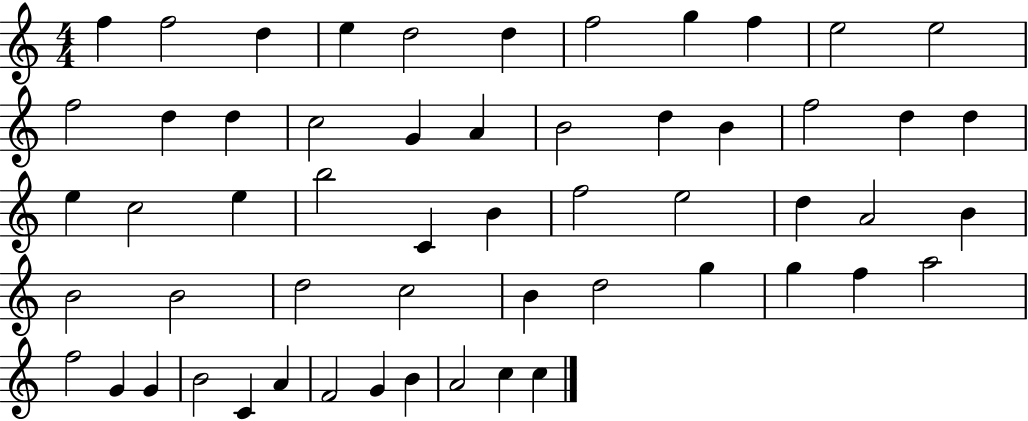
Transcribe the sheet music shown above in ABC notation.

X:1
T:
M:4/4
L:1/8
K:C
f2 f4 d2 | e2 d4 d2 | f4 g2 f2 | e4 e4 |
f4 d2 d2 | c4 G2 A2 | B4 d2 B2 | f4 d2 d2 |
e2 c4 e2 | b4 C2 B2 | f4 e4 | d2 A4 B2 |
B4 B4 | d4 c4 | B2 d4 g2 | g2 f2 a4 |
f4 G2 G2 | B4 C2 A2 | F4 G2 B2 | A4 c2 c2 |]